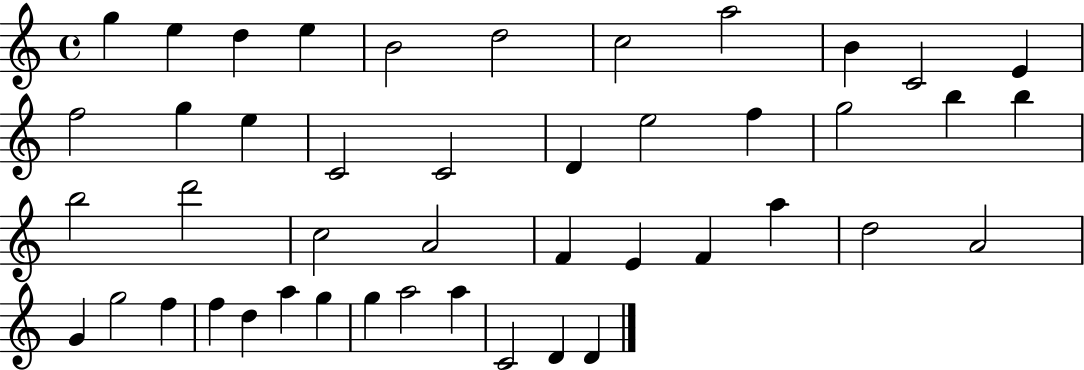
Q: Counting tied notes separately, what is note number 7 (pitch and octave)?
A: C5